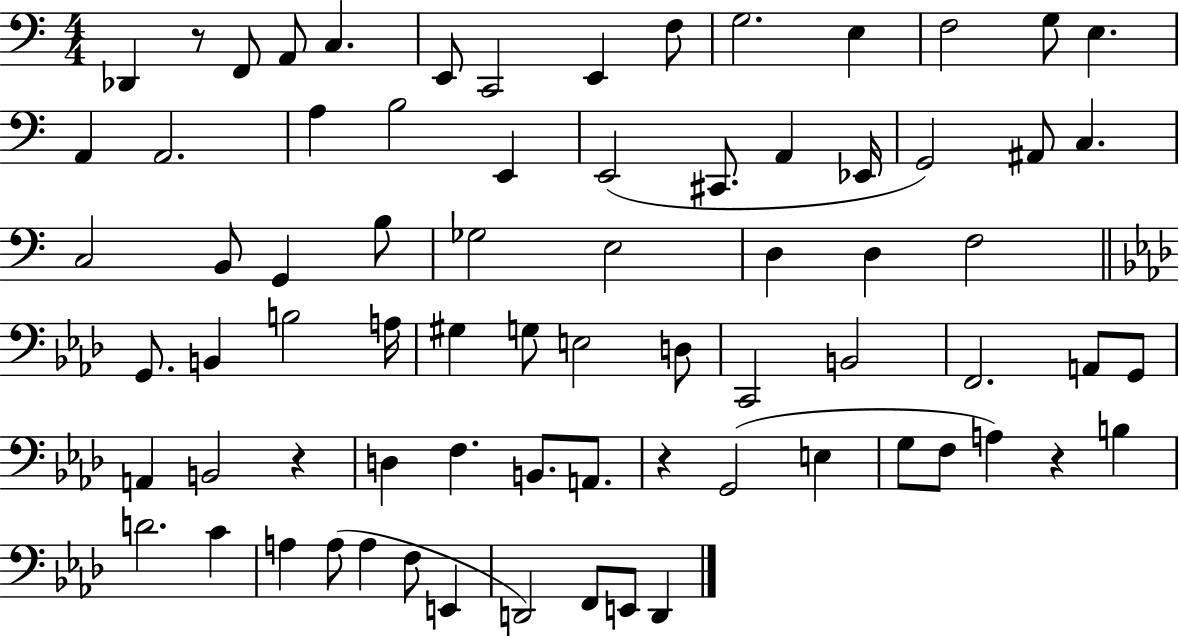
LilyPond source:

{
  \clef bass
  \numericTimeSignature
  \time 4/4
  \key c \major
  des,4 r8 f,8 a,8 c4. | e,8 c,2 e,4 f8 | g2. e4 | f2 g8 e4. | \break a,4 a,2. | a4 b2 e,4 | e,2( cis,8. a,4 ees,16 | g,2) ais,8 c4. | \break c2 b,8 g,4 b8 | ges2 e2 | d4 d4 f2 | \bar "||" \break \key f \minor g,8. b,4 b2 a16 | gis4 g8 e2 d8 | c,2 b,2 | f,2. a,8 g,8 | \break a,4 b,2 r4 | d4 f4. b,8. a,8. | r4 g,2( e4 | g8 f8 a4) r4 b4 | \break d'2. c'4 | a4 a8( a4 f8 e,4 | d,2) f,8 e,8 d,4 | \bar "|."
}